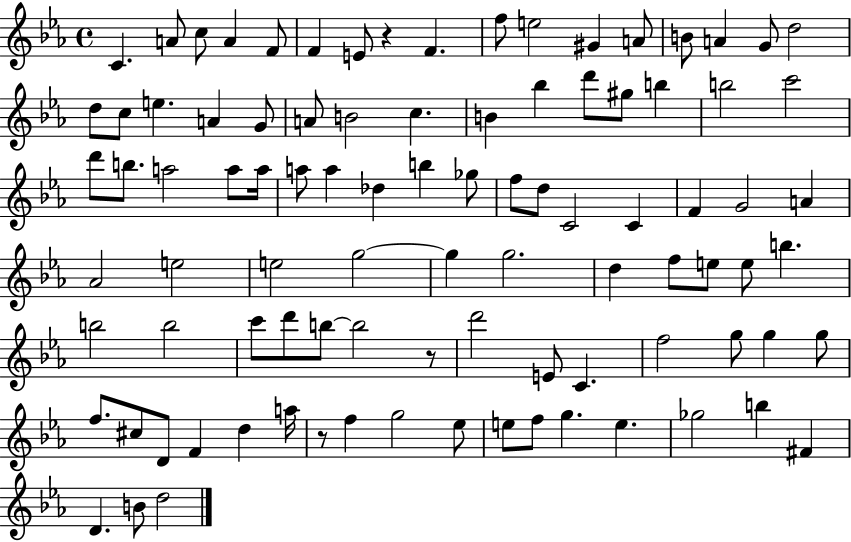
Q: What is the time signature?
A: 4/4